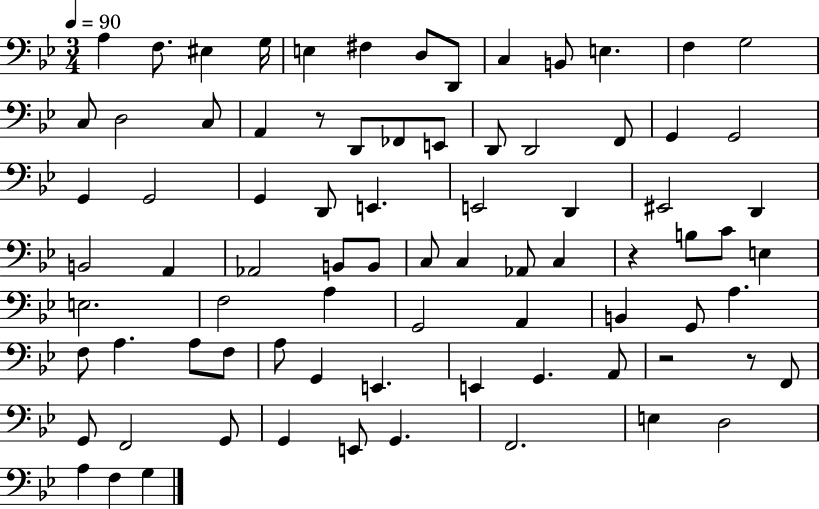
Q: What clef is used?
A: bass